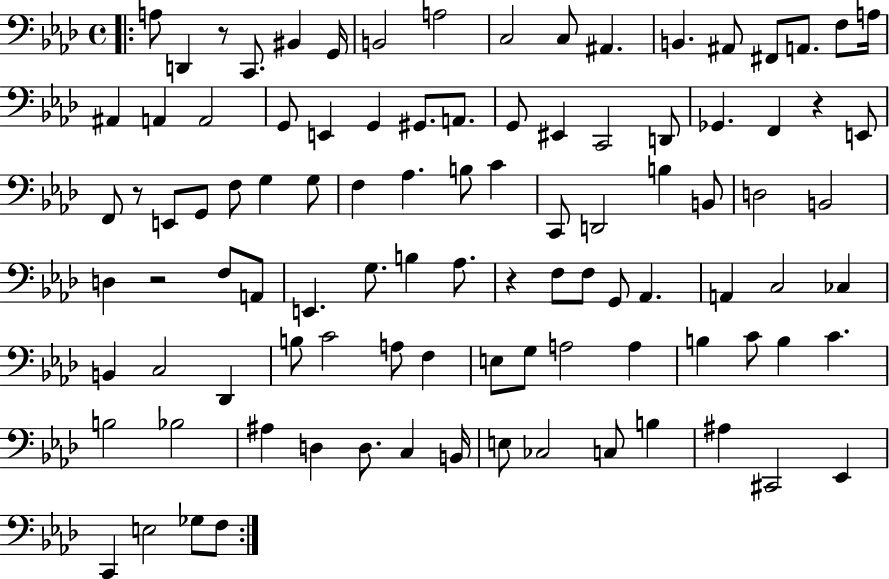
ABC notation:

X:1
T:
M:C
L:1/8
K:Ab clef=bass
|: =A, =D,,2 z C,,3/2 ^B,,2 G,,/2 | =B,,4 =A,4 | C,4 C, ^A,,3 | =B,,3 ^A,, ^F,, =A,,3/2 =F, =A,/2 |
^A,,2 =A,,2 =A,,4 | G,, =E,,2 G,,2 ^G,,3/2 =A,,3/2 | G,, ^E,,2 C,,4 =D,, | _G,,3 F,,2 z2 =E,, |
F,, z =E,, G,, F, G,2 G, | F,2 A,3 =B, C2 | C,, =D,,4 =B,2 =B,, | =D,4 =B,,4 |
=D,2 z4 F, =A,, | =E,,3 G,3/2 =B,2 A,3/2 | z2 F, F, G,, A,,3 | =A,,2 C,4 _C,2 |
=B,,2 C,4 D,,2 | =B, C4 =A, F,2 | =E, G, =A,4 =A,2 | =B,2 C =B,2 C3 |
=B,4 _B,4 | ^A,2 =D,2 =D,3/2 C,2 =B,,/2 | =E, _C,4 =C, =B,2 | ^A,2 ^C,,4 E,,2 |
C,,2 =E,4 _G, F, :|